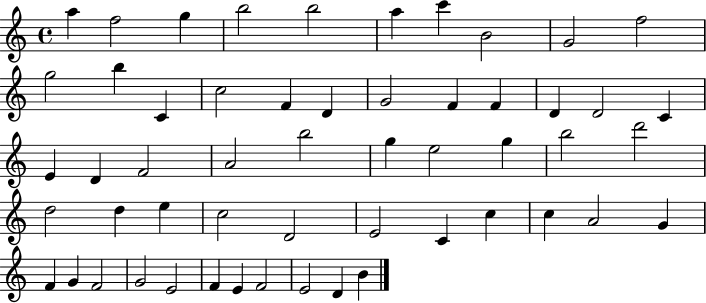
{
  \clef treble
  \time 4/4
  \defaultTimeSignature
  \key c \major
  a''4 f''2 g''4 | b''2 b''2 | a''4 c'''4 b'2 | g'2 f''2 | \break g''2 b''4 c'4 | c''2 f'4 d'4 | g'2 f'4 f'4 | d'4 d'2 c'4 | \break e'4 d'4 f'2 | a'2 b''2 | g''4 e''2 g''4 | b''2 d'''2 | \break d''2 d''4 e''4 | c''2 d'2 | e'2 c'4 c''4 | c''4 a'2 g'4 | \break f'4 g'4 f'2 | g'2 e'2 | f'4 e'4 f'2 | e'2 d'4 b'4 | \break \bar "|."
}